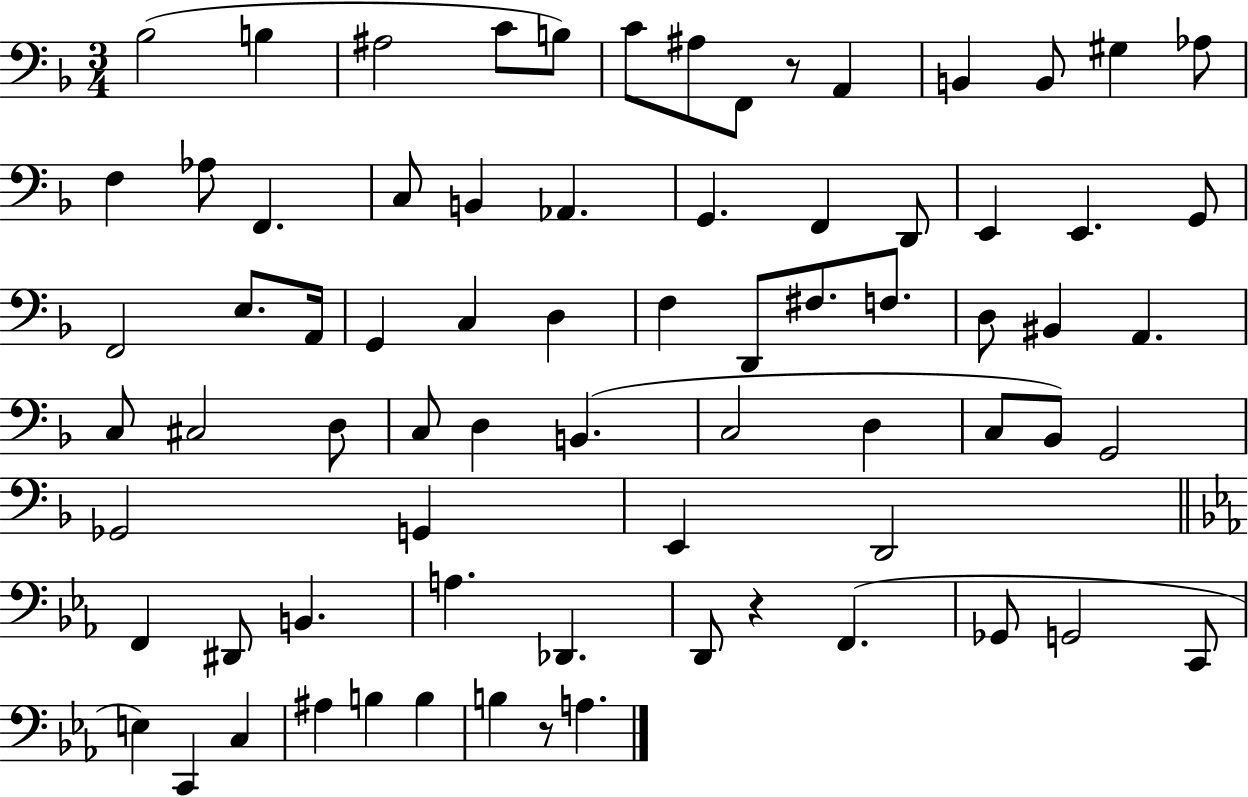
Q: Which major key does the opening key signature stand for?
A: F major